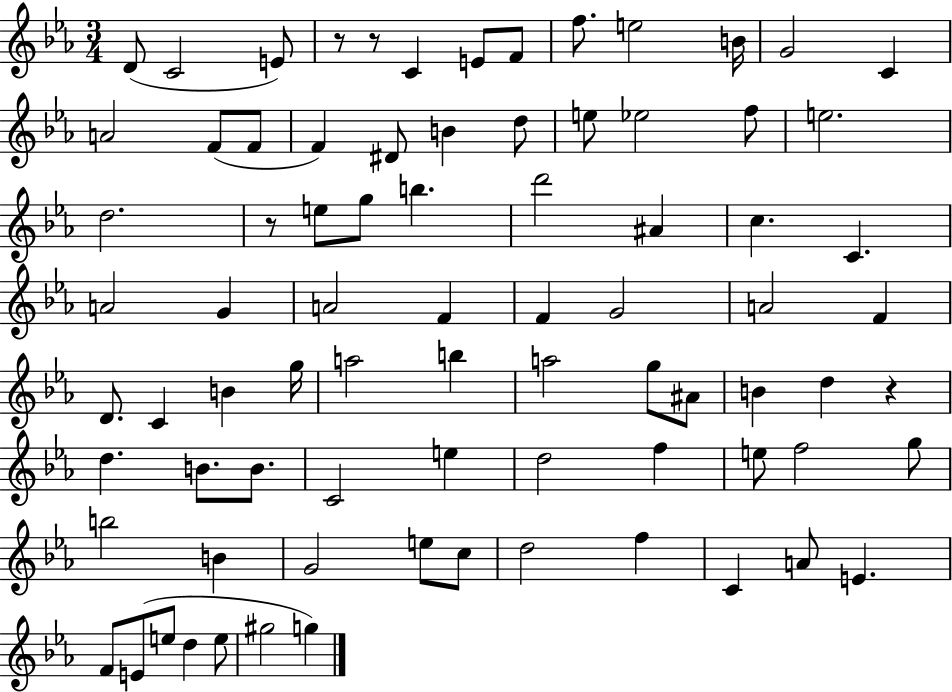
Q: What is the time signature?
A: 3/4